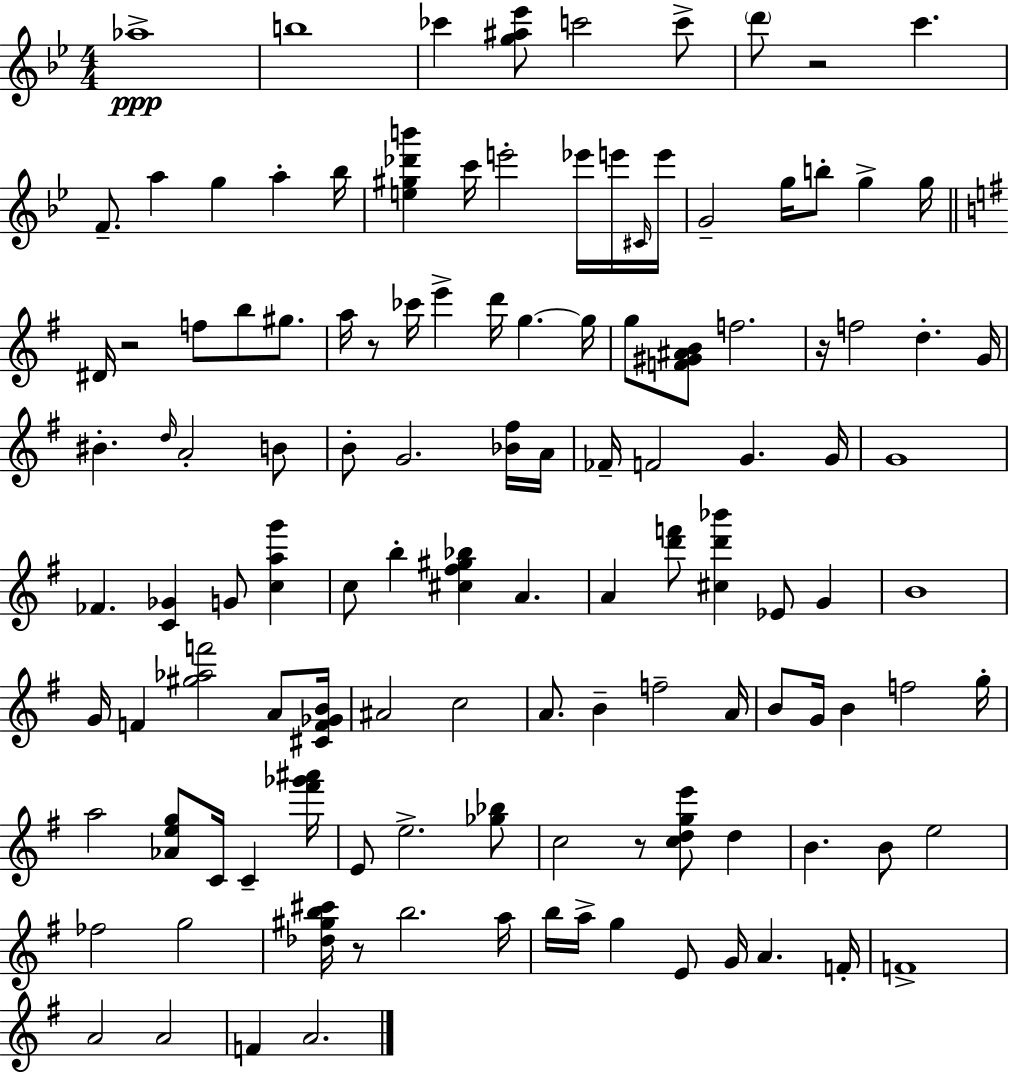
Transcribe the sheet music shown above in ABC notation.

X:1
T:
M:4/4
L:1/8
K:Gm
!ppp!!accent!_a8 | =b8 | _c'2 [g^ae'] =c'4 !accent!=c' | d' z4 c'3 |
!tenuto!F3/2 a2 g2 .a2 b/2 | [=e^g_d'=b']2 c'/2 .=e'4 _e'/2 =e'/2 {^C/2} =e'/2 | !tenuto!G4 g/2 .=b !accent!g2 g/2 ||
K:G
^D/2 z4 =f b ^g3/2 | a/2 z _c'/2 !accent!e'2 d'/2 g3- g/2 | g [=F^G^AB] =f6 | z/2 =f4 .d3 G/2 |
.^B3 {d/2} .A4 =B | .B G6 [_Bf]/2 A/2 | !tenuto!_F/2 =F4 G3 G/2 | G8 |
_F3 [C_G]2 =G [ca=g']2 | c .b2 [^cf^g_b]2 A3 | A2 [d'=f'] [^cd'_b']2 _E G2 | B8 |
G/2 =F2 [^g_a=f']4 =A [^C=F_GB]/2 | ^A4 c4 | A3/2 !tenuto!B2 !tenuto!=f4 A/2 | B G/2 B2 =f4 .g/2 |
a4 [_Aeg] C/2 !tenuto!C2 [f'_g'^a']/2 | E !accent!e6 [_g_b] | c4 z [cdge'] d2 | B3 B e4 |
_f4 g4 | [_d^gb^c']/2 z b6 a/2 | b/2 !accent!a/2 g2 E G/2 A3 .=F/2 | !accent!=F8 |
A4 A4 | =F2 A6 |]